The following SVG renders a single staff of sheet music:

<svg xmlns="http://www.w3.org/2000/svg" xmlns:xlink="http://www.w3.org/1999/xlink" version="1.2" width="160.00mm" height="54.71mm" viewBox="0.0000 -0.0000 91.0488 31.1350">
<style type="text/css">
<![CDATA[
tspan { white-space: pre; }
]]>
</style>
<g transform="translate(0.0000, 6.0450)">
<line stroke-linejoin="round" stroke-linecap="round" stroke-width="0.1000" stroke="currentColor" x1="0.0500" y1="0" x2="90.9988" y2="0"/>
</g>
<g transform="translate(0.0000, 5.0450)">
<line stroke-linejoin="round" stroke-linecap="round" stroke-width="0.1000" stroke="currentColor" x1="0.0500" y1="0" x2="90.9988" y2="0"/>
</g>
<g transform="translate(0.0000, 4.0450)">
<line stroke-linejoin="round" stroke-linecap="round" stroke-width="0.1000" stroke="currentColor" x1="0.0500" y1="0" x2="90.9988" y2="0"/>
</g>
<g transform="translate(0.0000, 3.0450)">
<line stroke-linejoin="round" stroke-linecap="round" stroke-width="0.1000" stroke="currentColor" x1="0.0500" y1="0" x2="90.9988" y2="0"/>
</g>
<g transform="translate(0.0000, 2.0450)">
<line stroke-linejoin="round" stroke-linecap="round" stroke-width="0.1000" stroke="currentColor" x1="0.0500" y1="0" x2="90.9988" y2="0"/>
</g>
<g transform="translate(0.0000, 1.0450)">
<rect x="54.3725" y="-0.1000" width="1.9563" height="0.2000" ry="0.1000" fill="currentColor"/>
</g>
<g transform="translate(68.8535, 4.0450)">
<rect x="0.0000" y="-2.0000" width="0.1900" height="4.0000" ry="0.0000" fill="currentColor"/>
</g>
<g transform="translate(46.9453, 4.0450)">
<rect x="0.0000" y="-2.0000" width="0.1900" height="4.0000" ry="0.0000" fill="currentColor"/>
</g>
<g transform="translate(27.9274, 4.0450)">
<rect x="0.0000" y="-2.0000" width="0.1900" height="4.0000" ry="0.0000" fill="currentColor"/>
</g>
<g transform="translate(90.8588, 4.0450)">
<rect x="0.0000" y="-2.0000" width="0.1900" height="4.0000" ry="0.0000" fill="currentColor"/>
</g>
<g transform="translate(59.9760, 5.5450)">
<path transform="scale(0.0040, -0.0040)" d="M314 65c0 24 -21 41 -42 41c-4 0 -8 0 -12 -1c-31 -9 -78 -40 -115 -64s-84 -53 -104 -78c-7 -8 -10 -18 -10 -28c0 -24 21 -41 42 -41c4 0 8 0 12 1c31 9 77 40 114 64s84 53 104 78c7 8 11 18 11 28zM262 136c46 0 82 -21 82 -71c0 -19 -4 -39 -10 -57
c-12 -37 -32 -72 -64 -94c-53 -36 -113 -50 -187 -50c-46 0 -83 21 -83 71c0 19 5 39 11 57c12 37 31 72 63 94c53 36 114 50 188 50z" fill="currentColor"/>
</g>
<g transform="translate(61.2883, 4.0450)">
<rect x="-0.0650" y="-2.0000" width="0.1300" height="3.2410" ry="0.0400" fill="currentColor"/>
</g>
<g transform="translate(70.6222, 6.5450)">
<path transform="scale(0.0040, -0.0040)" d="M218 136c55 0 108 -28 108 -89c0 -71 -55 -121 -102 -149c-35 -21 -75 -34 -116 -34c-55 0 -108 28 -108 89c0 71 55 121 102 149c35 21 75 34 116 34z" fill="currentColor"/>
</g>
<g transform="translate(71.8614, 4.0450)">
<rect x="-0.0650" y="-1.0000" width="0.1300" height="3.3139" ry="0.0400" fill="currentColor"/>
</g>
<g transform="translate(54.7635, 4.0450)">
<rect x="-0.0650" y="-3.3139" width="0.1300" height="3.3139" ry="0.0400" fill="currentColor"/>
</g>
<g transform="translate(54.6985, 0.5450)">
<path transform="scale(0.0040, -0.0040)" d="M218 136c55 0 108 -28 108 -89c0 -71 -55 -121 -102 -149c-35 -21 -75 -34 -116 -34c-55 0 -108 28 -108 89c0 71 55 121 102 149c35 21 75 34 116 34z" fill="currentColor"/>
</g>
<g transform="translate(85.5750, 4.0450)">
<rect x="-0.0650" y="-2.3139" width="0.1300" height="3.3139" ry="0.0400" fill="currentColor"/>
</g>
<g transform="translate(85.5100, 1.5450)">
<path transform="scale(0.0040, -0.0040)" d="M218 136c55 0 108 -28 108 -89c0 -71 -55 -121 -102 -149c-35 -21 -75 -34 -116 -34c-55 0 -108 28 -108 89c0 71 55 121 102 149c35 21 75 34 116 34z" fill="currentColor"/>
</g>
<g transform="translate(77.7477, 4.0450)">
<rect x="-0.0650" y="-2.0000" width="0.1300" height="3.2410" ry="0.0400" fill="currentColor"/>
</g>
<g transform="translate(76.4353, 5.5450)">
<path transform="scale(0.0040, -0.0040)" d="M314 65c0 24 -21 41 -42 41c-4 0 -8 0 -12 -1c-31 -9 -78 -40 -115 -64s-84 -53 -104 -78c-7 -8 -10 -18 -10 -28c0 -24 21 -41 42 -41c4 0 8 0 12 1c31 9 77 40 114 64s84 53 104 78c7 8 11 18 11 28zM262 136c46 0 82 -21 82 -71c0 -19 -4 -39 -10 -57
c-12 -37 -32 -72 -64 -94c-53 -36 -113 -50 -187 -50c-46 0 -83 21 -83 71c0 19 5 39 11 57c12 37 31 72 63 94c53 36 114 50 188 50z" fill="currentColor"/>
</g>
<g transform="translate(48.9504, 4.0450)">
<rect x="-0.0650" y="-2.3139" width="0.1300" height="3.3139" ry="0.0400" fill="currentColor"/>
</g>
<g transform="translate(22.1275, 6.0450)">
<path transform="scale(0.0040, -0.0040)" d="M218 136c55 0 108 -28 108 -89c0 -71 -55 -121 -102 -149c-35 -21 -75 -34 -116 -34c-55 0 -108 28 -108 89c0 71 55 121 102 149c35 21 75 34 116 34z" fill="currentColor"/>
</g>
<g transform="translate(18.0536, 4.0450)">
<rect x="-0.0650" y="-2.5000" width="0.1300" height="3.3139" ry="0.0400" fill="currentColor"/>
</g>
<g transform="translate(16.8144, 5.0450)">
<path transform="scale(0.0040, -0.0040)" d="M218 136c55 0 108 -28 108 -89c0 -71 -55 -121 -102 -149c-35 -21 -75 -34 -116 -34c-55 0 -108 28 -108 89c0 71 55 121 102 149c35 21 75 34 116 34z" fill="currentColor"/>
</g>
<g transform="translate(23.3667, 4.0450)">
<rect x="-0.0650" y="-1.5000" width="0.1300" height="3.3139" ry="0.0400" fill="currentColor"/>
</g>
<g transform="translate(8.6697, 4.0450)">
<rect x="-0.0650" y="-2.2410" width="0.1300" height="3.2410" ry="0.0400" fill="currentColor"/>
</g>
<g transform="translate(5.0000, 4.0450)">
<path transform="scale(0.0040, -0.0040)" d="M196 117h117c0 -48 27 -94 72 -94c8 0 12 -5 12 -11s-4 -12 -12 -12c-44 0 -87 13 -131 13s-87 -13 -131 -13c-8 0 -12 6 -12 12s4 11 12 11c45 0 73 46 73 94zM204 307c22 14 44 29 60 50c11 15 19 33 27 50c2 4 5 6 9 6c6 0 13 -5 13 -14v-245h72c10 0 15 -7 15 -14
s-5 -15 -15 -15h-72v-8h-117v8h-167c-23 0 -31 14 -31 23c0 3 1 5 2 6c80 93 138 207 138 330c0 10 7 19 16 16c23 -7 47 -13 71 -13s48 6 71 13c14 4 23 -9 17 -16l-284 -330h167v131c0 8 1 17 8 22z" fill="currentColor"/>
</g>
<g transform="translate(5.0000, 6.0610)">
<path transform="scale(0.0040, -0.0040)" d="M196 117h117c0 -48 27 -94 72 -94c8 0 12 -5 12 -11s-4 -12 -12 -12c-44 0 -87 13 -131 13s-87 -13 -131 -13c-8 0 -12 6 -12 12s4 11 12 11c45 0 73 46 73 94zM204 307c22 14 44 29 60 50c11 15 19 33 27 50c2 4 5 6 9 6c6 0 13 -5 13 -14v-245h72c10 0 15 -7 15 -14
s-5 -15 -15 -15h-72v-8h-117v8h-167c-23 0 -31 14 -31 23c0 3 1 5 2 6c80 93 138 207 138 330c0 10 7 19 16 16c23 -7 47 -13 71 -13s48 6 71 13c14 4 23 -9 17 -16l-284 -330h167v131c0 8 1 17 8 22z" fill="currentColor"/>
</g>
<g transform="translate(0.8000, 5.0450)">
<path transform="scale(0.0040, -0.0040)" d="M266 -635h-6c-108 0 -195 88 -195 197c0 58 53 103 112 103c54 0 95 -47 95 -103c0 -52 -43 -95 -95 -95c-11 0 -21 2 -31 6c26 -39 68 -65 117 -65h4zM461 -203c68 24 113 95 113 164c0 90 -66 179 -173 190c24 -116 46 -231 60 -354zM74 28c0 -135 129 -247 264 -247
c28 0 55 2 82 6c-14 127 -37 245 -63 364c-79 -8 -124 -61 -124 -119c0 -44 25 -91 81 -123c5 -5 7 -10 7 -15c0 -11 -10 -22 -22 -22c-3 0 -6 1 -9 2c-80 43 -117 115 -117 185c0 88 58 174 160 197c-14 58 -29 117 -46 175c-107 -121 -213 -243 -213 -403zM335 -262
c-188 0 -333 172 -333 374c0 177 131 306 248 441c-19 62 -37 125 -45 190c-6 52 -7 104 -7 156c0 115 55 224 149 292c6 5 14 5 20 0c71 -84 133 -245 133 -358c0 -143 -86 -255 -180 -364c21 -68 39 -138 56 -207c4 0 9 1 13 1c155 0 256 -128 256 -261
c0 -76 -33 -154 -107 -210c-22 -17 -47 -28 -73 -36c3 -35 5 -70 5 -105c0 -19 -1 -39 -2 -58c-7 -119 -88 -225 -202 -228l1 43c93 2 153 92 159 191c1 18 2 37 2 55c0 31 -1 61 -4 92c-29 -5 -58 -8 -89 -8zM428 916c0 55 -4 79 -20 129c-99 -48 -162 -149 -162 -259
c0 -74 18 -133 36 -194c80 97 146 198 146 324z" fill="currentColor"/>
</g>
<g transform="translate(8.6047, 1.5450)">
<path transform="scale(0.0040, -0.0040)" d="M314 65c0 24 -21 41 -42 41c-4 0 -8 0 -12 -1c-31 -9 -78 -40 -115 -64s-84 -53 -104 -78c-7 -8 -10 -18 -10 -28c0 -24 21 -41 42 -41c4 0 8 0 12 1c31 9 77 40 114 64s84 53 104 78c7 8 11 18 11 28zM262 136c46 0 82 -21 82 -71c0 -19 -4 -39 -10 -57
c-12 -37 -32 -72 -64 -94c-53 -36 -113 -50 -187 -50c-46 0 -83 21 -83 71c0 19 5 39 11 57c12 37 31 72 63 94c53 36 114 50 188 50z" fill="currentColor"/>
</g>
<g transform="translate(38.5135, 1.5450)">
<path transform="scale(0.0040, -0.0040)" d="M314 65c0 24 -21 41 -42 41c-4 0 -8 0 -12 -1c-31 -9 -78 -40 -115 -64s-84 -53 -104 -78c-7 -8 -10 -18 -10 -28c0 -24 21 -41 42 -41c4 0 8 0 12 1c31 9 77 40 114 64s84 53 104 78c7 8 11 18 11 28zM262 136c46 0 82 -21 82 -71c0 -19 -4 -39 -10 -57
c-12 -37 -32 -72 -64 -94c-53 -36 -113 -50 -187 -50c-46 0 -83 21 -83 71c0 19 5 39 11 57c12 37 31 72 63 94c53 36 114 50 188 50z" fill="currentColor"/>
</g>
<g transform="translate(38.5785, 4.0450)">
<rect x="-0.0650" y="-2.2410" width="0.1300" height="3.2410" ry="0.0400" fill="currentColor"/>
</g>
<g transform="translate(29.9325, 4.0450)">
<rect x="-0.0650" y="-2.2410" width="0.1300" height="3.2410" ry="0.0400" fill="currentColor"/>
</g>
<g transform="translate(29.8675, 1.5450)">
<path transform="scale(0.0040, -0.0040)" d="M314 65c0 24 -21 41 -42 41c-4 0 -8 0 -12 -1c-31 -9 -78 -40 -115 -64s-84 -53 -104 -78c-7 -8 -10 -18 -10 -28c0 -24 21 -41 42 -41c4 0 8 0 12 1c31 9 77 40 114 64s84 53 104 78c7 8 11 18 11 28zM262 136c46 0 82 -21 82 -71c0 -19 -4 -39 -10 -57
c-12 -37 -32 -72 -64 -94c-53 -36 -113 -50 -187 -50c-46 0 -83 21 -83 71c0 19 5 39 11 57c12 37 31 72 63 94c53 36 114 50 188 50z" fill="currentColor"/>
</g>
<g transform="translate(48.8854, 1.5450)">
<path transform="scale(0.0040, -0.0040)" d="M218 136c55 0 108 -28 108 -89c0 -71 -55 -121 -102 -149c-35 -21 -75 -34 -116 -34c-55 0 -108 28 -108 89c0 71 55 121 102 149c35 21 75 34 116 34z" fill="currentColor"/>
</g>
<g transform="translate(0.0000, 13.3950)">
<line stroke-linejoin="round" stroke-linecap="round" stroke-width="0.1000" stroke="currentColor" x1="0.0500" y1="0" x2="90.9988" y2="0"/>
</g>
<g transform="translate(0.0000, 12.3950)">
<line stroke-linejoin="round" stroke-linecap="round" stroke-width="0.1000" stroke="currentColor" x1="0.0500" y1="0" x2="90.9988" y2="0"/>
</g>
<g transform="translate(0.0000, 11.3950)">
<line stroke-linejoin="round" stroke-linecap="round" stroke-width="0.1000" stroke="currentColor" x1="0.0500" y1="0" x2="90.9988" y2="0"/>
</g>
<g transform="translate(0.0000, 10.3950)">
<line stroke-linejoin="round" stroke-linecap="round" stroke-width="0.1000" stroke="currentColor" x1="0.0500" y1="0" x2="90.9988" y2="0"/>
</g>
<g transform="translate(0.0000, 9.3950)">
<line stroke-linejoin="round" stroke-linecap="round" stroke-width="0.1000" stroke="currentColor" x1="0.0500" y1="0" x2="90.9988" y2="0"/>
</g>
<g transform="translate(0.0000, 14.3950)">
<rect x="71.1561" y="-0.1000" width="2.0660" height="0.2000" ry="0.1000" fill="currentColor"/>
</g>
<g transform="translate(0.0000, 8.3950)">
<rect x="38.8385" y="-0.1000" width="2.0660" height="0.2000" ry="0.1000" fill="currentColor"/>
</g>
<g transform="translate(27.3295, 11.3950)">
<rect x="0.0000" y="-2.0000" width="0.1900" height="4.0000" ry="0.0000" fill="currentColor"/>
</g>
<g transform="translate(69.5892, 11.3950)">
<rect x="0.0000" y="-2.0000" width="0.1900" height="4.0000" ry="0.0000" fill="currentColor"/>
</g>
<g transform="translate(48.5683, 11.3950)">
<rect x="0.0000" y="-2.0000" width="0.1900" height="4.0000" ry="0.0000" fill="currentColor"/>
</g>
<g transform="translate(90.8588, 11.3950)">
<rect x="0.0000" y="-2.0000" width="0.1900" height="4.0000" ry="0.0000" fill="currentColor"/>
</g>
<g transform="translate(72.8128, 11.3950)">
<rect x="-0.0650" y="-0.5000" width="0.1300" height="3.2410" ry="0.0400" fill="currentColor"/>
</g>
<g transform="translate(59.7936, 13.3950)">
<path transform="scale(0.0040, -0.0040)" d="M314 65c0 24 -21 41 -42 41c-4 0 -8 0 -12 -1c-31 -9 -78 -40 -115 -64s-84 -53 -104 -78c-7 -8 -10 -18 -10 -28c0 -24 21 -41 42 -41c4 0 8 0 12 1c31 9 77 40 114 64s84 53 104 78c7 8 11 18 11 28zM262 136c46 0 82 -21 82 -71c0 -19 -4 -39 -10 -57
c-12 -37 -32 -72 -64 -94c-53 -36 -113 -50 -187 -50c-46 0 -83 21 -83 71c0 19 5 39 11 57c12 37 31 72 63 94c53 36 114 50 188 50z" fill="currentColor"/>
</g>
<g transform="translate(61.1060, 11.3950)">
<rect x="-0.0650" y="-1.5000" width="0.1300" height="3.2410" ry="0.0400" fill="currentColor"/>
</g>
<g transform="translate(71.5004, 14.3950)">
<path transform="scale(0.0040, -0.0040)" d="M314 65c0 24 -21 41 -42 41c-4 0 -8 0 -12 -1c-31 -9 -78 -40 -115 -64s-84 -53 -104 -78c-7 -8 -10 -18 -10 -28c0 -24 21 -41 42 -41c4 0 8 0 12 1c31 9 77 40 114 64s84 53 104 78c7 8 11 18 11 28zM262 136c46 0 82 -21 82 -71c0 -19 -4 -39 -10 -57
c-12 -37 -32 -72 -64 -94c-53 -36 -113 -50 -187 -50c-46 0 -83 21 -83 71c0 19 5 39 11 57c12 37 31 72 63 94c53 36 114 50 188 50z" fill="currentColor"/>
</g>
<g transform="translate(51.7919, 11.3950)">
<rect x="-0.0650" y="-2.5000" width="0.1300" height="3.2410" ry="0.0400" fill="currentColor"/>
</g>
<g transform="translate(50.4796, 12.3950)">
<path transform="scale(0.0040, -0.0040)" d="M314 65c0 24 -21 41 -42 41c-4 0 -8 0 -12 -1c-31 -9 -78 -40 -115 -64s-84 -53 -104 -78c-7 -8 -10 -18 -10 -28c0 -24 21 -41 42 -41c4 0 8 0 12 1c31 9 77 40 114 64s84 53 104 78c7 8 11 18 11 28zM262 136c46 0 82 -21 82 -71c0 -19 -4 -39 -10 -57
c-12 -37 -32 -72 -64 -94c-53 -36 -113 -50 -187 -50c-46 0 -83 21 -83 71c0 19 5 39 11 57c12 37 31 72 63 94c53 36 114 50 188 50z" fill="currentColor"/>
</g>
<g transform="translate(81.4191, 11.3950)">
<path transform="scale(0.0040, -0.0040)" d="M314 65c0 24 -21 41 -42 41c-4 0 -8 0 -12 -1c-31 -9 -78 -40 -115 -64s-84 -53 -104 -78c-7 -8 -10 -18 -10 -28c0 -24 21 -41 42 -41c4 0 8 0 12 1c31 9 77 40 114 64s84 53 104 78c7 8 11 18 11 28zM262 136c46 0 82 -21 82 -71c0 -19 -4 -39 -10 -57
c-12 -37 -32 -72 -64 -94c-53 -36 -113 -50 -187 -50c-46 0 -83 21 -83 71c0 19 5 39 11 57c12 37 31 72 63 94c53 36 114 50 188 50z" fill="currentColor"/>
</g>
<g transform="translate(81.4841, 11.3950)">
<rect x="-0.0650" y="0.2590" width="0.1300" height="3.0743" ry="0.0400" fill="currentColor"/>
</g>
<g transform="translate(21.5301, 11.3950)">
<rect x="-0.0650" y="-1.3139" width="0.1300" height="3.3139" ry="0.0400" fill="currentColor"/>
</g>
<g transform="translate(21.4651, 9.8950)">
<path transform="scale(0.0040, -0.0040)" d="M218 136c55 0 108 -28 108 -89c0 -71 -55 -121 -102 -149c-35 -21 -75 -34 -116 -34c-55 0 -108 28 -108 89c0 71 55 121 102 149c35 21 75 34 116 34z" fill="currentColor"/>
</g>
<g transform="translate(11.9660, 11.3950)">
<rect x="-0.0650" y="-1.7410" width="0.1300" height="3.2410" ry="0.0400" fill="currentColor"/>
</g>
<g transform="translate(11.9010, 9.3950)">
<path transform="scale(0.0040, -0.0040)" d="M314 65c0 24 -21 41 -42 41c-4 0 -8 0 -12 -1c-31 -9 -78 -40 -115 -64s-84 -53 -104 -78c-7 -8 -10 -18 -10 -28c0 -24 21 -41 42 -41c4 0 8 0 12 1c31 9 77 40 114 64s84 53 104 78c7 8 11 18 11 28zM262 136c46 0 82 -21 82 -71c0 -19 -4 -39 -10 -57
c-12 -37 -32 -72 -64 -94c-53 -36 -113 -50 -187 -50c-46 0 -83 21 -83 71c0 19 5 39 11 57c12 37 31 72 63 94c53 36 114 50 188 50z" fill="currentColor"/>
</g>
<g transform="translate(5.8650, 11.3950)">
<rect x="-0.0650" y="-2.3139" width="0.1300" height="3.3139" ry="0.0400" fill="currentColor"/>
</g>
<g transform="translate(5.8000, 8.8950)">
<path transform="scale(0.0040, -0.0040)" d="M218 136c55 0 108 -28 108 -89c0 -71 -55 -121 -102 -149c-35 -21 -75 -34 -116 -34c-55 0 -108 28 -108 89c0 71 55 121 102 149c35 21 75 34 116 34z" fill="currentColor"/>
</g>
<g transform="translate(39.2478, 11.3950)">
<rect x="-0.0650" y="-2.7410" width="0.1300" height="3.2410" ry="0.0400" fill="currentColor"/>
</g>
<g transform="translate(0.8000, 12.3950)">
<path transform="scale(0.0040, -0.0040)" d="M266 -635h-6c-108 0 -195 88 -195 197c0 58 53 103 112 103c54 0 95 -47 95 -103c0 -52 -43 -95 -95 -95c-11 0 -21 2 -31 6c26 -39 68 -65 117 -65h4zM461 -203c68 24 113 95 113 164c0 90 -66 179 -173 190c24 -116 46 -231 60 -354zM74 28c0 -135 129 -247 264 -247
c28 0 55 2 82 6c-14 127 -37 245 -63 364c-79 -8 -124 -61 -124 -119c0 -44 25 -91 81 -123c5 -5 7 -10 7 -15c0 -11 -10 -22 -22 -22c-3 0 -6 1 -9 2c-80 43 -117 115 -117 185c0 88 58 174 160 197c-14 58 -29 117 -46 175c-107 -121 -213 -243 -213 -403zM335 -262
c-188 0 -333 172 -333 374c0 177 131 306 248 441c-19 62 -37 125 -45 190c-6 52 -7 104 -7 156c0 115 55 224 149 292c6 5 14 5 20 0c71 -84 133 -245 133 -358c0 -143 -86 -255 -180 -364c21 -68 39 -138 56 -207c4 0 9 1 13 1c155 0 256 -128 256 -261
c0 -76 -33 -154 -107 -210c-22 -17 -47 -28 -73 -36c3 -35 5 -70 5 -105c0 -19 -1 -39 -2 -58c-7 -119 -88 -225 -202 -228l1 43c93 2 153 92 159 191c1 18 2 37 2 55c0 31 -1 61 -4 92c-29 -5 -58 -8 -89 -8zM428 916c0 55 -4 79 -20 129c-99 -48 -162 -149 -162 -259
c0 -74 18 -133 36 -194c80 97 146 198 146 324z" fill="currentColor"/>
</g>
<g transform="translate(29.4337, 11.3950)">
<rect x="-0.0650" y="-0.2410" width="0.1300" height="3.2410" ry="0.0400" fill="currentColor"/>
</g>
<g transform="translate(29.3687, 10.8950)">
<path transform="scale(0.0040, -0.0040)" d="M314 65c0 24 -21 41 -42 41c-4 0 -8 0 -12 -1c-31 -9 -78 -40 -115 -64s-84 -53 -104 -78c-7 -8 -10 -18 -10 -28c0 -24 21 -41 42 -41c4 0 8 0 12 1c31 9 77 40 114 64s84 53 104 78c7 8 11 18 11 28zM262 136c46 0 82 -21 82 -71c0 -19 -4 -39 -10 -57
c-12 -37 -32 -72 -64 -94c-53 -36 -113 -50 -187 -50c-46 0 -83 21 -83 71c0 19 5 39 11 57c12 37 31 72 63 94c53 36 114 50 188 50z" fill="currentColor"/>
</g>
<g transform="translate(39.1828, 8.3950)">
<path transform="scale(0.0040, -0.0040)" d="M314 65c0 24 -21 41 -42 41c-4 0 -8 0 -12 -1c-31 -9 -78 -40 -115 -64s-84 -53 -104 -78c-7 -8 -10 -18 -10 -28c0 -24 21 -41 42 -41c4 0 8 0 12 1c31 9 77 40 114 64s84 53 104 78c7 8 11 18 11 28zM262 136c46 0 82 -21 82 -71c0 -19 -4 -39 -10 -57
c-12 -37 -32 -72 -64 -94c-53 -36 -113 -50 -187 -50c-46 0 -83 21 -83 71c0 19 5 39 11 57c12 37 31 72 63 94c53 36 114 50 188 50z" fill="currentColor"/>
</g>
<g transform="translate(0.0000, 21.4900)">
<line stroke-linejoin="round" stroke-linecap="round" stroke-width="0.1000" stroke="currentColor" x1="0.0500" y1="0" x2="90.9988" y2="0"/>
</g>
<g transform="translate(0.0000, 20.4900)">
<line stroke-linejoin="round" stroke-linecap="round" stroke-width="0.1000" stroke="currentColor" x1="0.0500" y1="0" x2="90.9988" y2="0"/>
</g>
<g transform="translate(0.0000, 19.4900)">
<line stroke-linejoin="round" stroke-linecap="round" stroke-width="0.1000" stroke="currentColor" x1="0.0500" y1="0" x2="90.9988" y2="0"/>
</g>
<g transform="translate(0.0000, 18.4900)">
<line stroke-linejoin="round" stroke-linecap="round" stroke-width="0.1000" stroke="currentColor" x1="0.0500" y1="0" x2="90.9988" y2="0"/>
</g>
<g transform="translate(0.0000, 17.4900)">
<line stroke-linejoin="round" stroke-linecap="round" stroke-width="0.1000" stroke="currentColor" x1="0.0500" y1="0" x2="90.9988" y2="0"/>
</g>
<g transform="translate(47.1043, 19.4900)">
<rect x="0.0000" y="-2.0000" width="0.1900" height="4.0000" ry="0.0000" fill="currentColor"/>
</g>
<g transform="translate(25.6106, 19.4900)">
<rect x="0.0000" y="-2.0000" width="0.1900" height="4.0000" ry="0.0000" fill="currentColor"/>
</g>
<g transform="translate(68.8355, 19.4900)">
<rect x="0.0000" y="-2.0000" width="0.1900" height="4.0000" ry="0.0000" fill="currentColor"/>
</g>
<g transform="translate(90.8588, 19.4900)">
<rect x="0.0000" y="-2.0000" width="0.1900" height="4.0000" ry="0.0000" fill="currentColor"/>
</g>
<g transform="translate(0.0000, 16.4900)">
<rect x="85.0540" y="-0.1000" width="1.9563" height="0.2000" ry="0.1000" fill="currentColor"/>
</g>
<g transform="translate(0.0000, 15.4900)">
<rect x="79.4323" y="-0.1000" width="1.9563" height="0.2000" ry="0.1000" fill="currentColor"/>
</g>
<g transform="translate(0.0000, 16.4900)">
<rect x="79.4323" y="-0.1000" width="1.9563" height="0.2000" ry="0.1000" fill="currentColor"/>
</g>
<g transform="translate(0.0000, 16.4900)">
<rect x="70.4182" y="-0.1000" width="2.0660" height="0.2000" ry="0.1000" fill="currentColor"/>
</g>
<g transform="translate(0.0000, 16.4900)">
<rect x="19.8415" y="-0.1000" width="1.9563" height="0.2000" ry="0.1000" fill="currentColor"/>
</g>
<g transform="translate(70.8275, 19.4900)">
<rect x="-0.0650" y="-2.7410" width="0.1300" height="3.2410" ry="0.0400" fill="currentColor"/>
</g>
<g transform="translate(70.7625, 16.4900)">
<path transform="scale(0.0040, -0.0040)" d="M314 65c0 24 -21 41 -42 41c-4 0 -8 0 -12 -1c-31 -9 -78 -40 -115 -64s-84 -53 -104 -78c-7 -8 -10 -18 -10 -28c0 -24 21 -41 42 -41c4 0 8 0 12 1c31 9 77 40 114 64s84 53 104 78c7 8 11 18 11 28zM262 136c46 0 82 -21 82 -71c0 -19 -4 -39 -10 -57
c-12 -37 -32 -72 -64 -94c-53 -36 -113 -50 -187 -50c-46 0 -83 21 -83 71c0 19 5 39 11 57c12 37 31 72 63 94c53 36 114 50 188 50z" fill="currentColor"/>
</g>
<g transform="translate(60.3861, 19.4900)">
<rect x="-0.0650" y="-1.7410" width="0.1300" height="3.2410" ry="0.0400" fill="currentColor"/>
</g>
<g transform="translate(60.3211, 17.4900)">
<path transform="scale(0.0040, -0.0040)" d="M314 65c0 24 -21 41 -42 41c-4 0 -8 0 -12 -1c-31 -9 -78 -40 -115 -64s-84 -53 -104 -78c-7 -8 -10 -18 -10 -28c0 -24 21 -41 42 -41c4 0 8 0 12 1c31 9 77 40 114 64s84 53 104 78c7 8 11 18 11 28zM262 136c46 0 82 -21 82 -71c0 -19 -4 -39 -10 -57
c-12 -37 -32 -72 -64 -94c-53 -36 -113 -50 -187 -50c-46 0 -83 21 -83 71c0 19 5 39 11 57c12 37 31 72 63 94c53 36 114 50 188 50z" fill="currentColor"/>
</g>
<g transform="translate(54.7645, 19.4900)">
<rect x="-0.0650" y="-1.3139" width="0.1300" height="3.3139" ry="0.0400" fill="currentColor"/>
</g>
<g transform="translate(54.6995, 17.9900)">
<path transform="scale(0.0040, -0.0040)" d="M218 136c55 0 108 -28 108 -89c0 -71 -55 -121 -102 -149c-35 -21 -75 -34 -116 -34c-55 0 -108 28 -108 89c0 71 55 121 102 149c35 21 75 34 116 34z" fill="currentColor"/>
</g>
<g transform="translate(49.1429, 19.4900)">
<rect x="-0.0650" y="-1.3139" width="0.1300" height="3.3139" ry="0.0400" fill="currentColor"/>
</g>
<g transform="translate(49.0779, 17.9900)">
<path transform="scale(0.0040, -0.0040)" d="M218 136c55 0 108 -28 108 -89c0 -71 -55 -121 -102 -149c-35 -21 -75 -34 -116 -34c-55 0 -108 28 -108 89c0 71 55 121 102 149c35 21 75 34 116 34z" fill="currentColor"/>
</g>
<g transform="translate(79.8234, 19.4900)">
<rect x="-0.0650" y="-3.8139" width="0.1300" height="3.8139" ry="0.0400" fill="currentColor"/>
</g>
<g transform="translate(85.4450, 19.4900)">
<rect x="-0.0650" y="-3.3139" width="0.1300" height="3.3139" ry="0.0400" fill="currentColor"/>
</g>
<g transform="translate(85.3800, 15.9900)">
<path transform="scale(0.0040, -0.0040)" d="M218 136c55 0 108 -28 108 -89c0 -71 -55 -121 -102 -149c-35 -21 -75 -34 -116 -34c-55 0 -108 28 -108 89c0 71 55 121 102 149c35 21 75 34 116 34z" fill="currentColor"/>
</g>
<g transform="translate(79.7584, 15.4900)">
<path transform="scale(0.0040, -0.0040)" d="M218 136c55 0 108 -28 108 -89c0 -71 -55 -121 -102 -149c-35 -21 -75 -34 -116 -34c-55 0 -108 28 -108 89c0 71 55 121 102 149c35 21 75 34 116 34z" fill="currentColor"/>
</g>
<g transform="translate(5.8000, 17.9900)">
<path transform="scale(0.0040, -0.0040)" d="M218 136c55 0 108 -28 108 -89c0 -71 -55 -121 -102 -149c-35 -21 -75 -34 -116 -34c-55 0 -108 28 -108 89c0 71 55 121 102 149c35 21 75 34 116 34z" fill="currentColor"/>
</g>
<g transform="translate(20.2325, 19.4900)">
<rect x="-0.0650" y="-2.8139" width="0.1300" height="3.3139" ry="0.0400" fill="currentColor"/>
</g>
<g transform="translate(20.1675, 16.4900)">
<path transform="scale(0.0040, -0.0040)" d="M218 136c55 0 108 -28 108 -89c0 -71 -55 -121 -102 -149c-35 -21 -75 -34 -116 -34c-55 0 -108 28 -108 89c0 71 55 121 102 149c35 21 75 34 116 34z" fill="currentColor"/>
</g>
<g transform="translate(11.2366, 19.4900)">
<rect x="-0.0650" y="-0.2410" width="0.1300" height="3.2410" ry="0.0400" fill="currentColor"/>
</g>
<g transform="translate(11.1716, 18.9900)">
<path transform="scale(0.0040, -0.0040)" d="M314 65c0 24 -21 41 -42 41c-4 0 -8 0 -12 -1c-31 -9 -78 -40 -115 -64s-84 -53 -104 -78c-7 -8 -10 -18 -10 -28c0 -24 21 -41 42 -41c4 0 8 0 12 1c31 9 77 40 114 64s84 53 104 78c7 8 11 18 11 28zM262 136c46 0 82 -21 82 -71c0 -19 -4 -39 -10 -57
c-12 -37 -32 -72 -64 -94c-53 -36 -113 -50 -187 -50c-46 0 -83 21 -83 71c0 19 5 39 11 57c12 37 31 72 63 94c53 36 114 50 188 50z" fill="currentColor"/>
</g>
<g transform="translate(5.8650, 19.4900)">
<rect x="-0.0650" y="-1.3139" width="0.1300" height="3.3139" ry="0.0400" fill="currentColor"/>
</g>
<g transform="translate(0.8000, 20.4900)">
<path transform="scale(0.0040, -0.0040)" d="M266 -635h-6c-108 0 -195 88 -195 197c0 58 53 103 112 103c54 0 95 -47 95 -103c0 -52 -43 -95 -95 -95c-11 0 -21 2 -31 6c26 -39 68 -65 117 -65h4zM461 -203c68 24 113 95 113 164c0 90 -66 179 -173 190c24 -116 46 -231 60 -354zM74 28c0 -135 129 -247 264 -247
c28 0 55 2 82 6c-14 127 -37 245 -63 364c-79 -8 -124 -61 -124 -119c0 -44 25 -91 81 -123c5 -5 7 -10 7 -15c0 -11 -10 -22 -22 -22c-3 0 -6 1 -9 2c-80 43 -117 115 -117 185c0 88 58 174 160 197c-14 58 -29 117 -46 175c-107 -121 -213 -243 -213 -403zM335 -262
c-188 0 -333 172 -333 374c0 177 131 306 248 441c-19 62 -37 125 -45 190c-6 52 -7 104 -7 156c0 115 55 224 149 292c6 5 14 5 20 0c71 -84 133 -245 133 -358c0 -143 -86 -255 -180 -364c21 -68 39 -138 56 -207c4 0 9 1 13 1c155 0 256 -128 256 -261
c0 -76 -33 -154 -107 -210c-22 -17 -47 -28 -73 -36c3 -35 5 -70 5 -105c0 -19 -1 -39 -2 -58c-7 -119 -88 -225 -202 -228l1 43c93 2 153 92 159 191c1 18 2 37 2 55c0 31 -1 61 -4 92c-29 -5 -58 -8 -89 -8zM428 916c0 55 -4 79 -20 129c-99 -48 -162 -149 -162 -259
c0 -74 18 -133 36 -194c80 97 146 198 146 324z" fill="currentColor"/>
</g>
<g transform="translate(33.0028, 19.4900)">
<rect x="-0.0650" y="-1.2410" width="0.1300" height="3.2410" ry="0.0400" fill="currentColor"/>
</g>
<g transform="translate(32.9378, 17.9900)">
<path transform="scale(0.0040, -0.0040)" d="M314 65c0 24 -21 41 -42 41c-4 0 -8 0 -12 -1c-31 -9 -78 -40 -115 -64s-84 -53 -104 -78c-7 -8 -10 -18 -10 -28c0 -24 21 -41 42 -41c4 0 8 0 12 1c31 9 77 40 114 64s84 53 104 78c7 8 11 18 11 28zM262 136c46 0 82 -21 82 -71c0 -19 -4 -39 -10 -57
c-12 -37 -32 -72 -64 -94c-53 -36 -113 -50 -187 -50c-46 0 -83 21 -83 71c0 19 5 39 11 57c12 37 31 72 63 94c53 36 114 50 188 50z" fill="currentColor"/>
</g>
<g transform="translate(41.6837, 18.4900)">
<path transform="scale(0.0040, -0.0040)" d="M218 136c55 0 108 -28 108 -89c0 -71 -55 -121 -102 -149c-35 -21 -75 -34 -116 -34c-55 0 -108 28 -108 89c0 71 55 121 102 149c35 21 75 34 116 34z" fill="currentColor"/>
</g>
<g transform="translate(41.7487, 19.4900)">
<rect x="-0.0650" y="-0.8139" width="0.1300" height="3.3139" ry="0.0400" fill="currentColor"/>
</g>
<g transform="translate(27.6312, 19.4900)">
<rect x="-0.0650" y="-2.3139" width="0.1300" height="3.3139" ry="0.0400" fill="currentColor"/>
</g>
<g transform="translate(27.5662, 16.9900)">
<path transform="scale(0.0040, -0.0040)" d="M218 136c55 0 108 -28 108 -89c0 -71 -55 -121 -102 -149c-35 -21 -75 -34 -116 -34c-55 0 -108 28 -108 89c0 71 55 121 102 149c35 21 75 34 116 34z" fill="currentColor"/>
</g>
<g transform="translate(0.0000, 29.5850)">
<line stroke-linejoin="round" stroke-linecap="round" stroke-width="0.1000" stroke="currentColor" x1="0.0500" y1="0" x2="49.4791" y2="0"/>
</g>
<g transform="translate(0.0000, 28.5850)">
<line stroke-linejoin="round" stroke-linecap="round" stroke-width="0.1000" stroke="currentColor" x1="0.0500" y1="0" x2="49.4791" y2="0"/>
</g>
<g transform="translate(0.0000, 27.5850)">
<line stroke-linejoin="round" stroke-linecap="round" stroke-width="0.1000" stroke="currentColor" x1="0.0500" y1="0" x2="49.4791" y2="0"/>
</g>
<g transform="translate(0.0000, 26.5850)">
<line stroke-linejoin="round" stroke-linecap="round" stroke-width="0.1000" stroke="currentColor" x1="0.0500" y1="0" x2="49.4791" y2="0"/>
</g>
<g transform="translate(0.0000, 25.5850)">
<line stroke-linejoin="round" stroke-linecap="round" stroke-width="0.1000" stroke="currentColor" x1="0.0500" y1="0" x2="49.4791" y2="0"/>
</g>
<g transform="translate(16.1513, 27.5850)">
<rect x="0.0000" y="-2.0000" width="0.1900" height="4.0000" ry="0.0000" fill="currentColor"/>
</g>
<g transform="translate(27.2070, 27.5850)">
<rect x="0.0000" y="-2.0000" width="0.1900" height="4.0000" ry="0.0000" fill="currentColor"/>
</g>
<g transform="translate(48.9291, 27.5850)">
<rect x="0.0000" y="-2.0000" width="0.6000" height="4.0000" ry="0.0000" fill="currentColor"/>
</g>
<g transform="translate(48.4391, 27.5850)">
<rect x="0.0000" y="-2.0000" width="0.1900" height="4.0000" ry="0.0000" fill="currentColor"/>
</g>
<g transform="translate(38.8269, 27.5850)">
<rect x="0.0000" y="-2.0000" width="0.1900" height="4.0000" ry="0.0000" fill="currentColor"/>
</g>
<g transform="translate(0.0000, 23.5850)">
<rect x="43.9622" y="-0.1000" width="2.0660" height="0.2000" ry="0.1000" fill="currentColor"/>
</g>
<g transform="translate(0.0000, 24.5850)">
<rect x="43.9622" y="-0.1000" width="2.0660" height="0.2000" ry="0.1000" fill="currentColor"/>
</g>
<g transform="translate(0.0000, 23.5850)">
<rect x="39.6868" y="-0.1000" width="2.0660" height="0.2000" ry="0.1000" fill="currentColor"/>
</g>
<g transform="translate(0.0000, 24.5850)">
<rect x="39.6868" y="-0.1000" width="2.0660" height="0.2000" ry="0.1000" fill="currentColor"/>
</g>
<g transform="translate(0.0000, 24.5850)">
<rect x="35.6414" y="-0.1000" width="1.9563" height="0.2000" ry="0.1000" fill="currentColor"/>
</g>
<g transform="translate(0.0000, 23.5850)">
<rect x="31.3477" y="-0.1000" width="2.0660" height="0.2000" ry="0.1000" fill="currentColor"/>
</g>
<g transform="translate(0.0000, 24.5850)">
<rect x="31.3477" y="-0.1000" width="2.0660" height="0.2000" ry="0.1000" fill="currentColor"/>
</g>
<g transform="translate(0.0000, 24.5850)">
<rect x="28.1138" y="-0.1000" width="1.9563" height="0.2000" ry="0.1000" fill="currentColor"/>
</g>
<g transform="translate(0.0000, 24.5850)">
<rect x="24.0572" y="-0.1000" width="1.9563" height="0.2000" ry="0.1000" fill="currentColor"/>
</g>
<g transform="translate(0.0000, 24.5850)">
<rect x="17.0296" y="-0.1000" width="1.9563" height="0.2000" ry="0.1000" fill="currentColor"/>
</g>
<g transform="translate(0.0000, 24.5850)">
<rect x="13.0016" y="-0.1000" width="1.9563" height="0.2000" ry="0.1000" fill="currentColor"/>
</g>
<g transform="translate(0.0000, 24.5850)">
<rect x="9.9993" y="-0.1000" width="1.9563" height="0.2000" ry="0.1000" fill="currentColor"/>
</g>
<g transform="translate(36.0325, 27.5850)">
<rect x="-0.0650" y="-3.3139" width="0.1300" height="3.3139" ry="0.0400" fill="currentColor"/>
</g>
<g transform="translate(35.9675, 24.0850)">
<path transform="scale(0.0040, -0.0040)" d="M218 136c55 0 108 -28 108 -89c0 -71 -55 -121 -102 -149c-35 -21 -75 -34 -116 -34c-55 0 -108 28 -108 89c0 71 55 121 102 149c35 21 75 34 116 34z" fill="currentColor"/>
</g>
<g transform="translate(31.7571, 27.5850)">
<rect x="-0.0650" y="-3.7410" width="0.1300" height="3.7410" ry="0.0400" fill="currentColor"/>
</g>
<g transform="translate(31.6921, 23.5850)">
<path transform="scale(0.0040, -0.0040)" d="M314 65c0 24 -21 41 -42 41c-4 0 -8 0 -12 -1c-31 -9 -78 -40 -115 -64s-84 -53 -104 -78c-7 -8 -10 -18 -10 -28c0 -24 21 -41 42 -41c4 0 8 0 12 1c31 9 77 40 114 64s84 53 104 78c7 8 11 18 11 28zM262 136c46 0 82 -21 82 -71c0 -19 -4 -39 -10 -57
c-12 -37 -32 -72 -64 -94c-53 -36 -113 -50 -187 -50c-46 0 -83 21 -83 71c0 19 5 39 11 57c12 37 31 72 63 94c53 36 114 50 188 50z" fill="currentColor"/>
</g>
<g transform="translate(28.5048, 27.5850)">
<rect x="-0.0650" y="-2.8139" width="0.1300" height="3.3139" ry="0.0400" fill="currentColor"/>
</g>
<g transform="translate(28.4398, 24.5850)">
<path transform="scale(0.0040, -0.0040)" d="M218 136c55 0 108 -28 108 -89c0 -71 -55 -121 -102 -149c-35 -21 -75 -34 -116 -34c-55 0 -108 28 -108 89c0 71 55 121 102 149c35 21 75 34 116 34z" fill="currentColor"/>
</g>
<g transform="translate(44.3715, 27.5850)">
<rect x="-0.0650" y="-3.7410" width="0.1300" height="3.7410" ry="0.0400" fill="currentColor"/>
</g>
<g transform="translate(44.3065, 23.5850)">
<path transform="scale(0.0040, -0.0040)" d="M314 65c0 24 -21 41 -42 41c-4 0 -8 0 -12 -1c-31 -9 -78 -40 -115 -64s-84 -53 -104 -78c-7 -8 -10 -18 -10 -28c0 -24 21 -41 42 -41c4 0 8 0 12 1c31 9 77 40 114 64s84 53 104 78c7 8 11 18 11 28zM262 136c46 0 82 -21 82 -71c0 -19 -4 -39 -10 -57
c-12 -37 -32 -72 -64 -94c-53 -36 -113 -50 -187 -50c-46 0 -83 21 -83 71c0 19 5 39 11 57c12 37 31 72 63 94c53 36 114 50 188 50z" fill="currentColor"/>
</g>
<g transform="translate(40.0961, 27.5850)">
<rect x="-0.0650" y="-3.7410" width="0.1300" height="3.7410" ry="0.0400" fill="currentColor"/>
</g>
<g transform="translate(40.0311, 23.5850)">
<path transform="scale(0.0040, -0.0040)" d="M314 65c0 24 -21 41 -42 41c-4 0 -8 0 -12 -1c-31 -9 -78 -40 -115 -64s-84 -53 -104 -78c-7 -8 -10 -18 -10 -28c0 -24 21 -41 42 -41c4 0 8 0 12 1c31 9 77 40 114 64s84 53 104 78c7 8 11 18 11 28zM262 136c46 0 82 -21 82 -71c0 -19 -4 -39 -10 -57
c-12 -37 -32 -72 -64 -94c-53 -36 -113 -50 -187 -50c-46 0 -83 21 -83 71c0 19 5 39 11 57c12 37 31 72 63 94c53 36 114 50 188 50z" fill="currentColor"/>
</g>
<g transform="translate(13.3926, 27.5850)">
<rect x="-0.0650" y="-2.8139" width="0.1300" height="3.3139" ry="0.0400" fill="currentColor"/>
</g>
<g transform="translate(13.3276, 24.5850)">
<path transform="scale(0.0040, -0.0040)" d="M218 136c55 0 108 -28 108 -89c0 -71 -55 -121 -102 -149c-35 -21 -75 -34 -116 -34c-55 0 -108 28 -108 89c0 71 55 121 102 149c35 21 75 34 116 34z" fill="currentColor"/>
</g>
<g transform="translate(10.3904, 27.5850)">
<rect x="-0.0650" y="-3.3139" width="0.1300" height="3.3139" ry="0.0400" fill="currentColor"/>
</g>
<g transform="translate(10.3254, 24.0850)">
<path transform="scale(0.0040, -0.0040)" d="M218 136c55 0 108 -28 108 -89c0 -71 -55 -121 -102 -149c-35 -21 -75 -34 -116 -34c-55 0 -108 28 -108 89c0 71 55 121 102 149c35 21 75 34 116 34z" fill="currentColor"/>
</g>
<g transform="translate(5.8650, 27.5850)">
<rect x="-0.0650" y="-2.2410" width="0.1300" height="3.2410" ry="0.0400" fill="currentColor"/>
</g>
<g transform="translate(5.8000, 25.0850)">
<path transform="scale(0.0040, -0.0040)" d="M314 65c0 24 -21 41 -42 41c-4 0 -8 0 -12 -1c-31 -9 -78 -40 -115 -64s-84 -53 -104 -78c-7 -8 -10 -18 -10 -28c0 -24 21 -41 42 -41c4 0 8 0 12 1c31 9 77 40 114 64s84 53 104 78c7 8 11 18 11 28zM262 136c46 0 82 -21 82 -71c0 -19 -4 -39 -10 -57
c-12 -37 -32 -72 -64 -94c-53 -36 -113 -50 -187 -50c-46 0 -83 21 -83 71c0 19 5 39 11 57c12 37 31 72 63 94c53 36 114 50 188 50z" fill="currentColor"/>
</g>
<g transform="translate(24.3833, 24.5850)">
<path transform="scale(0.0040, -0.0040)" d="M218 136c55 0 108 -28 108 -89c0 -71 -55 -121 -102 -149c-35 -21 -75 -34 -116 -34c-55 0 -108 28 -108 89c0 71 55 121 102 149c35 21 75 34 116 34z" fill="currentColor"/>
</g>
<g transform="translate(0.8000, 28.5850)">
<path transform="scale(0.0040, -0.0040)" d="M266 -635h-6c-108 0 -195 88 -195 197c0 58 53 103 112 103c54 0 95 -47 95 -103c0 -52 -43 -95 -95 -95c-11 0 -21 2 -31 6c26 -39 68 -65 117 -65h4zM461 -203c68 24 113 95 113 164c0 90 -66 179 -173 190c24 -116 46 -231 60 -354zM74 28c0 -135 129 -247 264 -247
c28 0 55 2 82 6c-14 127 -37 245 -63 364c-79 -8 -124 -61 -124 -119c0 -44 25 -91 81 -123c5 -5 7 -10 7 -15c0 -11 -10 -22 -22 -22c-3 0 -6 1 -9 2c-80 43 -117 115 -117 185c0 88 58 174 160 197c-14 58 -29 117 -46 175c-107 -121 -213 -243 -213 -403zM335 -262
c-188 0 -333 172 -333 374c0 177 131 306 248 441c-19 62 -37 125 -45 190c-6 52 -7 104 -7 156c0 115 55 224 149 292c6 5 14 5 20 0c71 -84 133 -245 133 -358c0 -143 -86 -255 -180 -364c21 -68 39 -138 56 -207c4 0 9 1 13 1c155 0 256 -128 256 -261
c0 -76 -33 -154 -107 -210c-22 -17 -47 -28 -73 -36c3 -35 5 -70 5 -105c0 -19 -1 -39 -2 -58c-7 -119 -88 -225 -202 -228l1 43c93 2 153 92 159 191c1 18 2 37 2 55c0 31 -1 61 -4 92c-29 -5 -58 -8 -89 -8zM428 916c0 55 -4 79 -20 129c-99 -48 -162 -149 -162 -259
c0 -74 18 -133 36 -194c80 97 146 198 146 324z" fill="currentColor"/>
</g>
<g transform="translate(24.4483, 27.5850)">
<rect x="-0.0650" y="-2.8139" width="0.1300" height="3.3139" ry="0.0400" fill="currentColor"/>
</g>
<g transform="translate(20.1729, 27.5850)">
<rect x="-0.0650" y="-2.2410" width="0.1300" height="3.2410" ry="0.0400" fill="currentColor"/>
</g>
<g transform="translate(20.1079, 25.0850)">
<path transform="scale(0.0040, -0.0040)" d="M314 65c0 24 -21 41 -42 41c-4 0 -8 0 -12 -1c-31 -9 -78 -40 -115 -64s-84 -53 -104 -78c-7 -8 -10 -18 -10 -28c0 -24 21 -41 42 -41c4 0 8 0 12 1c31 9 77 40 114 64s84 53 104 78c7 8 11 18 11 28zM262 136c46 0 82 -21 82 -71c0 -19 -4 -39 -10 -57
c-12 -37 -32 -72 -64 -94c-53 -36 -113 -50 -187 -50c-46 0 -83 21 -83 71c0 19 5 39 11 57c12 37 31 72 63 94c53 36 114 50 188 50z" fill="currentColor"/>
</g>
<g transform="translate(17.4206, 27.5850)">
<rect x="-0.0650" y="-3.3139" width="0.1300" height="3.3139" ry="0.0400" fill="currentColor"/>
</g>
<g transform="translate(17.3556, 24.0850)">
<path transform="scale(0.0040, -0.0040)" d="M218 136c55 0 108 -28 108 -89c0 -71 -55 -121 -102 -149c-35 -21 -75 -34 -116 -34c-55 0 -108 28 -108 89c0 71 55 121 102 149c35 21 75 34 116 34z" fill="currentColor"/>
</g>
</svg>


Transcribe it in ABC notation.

X:1
T:
M:4/4
L:1/8
K:C
g4 G2 E2 | g4 g4 | g2 b2 F4 | D2 F4 g2 |
g2 f4 e2 | c4 a4 | G4 E4 | C4 B4 |
e2 c4 a2 | g2 e4 d2 | e2 e2 f4 | a4 c'2 b2 |
g4 b2 a2 | b2 g4 a2 | a2 c'4 b2 | c'4 c'4 |]